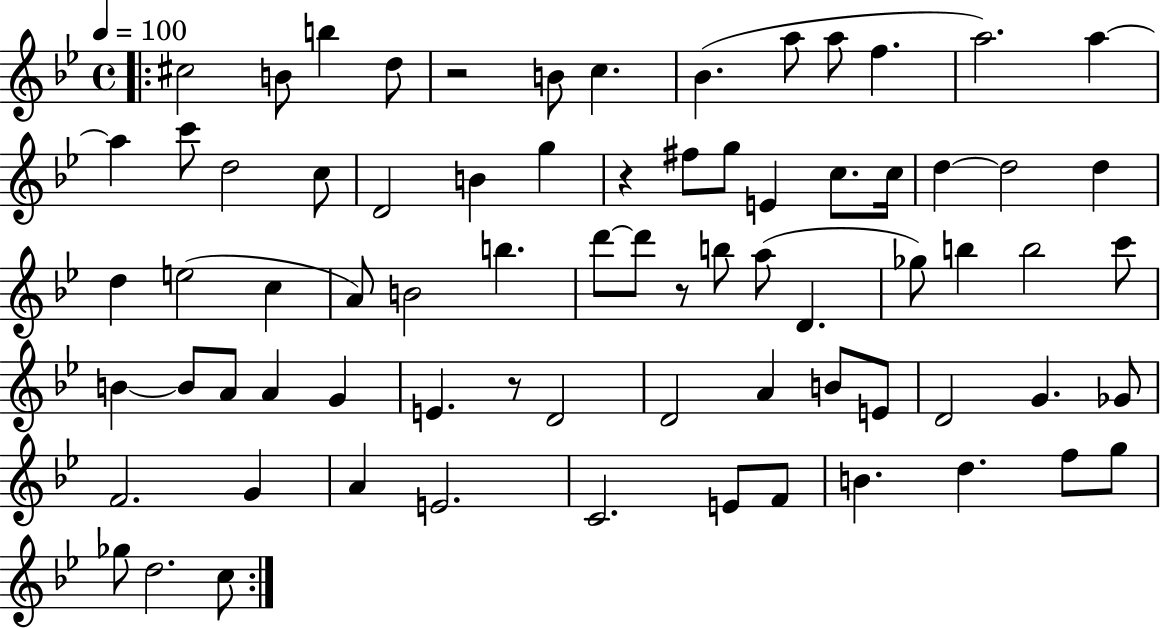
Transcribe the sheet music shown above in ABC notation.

X:1
T:
M:C
L:1/8
Q:1/4=100
K:Bb
|: ^c4 =B =b2 d | z4 =B c3 | (B3 a a f3 | a6) a2- |
a2 c' d4 c | D4 =B2 g2 | z2 ^f g =E2 c3/2 c/2 | d2- d4 d2 |
d2 (=e4 c2 | A) =B4 =b3 | d'- d' z =b (a D3 | _g) =b2 =b4 c' |
=B2- =B A A2 G2 | =E3 z D4 | D4 A2 =B =E | D4 G3 _G |
F6 G2 | A2 =E6 | C6 =E F | =B3 d3 f g |
_g d6 c :|